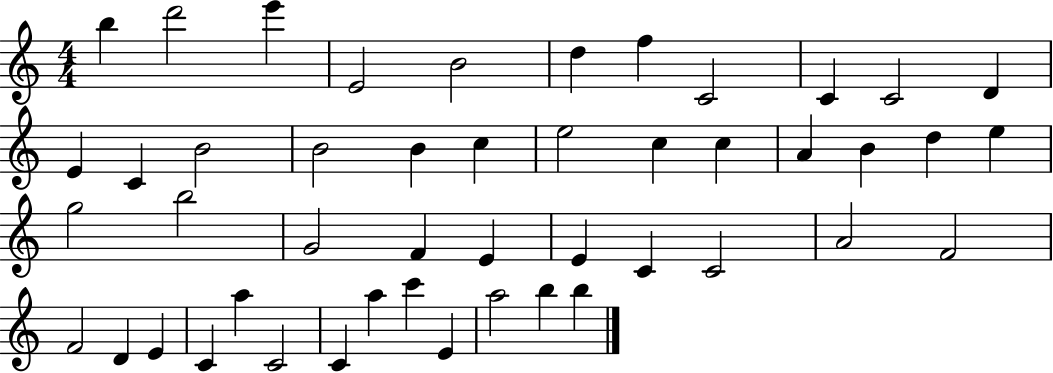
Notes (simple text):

B5/q D6/h E6/q E4/h B4/h D5/q F5/q C4/h C4/q C4/h D4/q E4/q C4/q B4/h B4/h B4/q C5/q E5/h C5/q C5/q A4/q B4/q D5/q E5/q G5/h B5/h G4/h F4/q E4/q E4/q C4/q C4/h A4/h F4/h F4/h D4/q E4/q C4/q A5/q C4/h C4/q A5/q C6/q E4/q A5/h B5/q B5/q